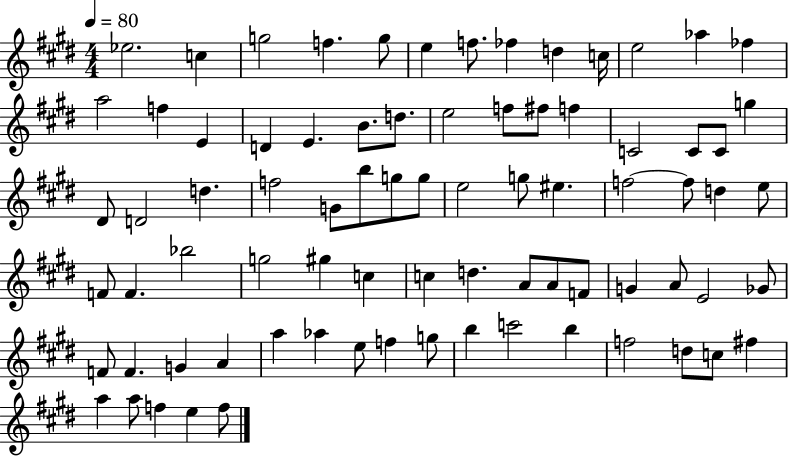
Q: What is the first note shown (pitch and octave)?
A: Eb5